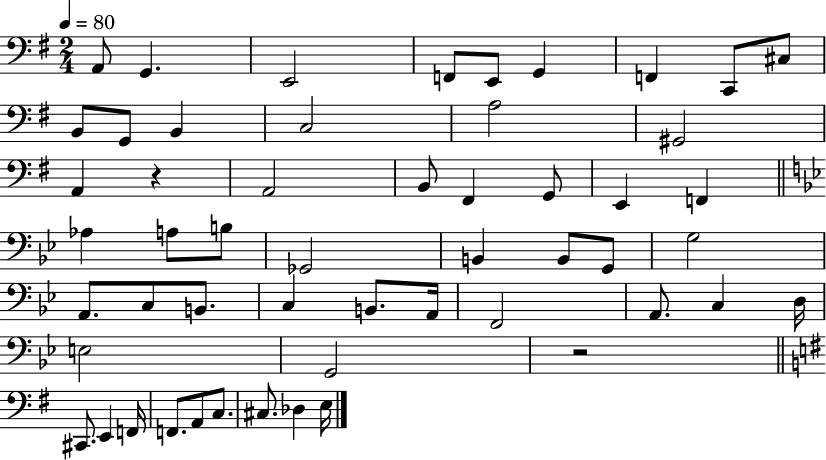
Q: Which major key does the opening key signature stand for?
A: G major